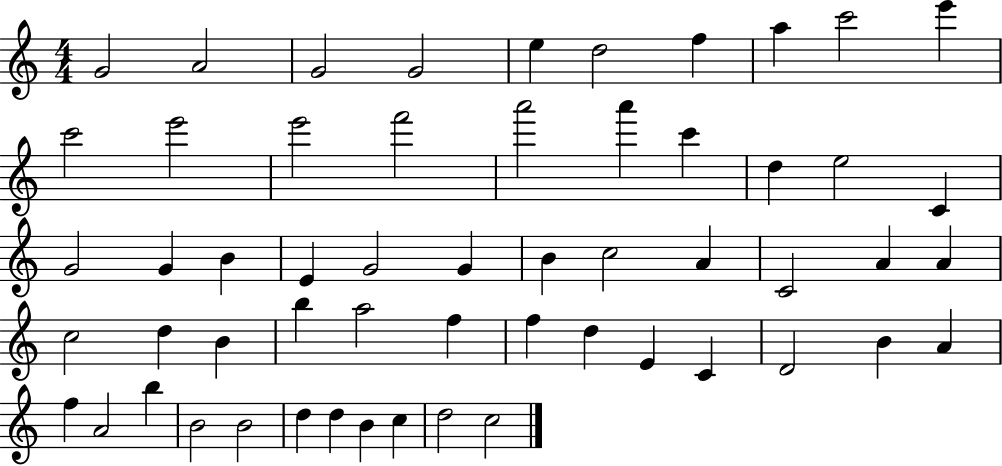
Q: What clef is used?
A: treble